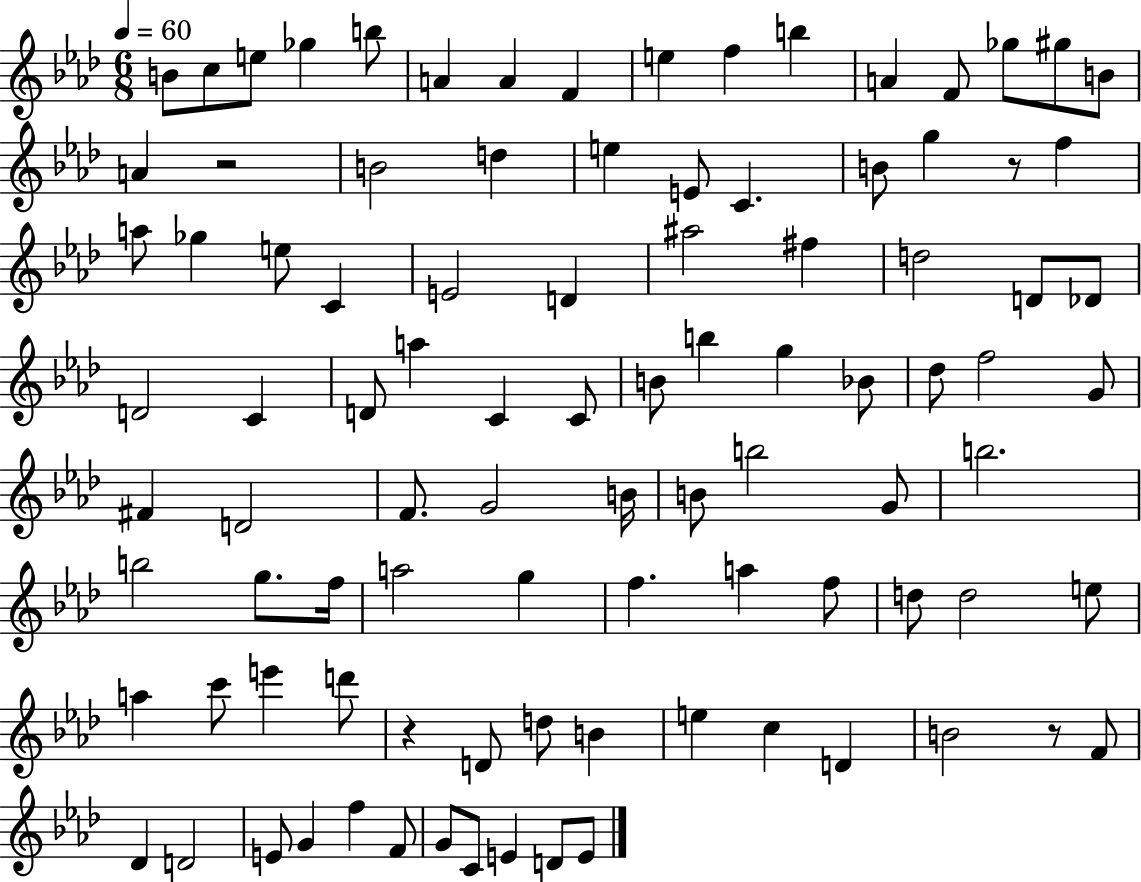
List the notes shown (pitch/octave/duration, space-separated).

B4/e C5/e E5/e Gb5/q B5/e A4/q A4/q F4/q E5/q F5/q B5/q A4/q F4/e Gb5/e G#5/e B4/e A4/q R/h B4/h D5/q E5/q E4/e C4/q. B4/e G5/q R/e F5/q A5/e Gb5/q E5/e C4/q E4/h D4/q A#5/h F#5/q D5/h D4/e Db4/e D4/h C4/q D4/e A5/q C4/q C4/e B4/e B5/q G5/q Bb4/e Db5/e F5/h G4/e F#4/q D4/h F4/e. G4/h B4/s B4/e B5/h G4/e B5/h. B5/h G5/e. F5/s A5/h G5/q F5/q. A5/q F5/e D5/e D5/h E5/e A5/q C6/e E6/q D6/e R/q D4/e D5/e B4/q E5/q C5/q D4/q B4/h R/e F4/e Db4/q D4/h E4/e G4/q F5/q F4/e G4/e C4/e E4/q D4/e E4/e